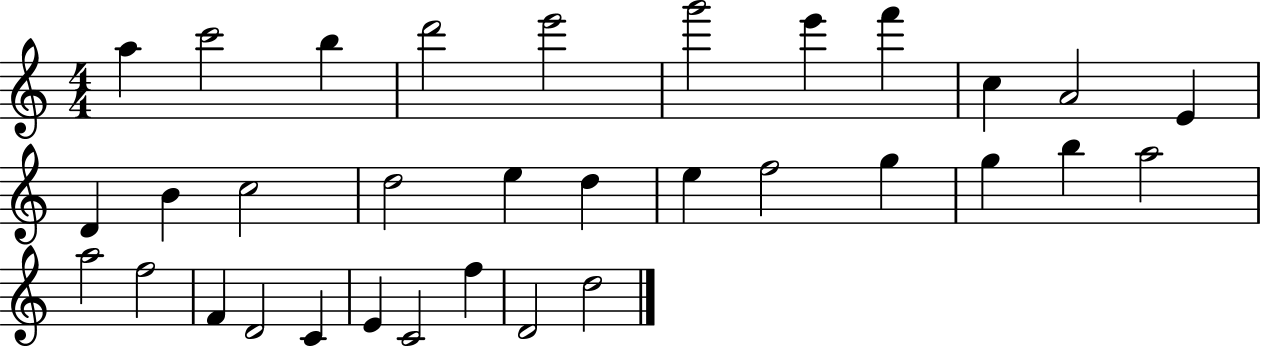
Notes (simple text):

A5/q C6/h B5/q D6/h E6/h G6/h E6/q F6/q C5/q A4/h E4/q D4/q B4/q C5/h D5/h E5/q D5/q E5/q F5/h G5/q G5/q B5/q A5/h A5/h F5/h F4/q D4/h C4/q E4/q C4/h F5/q D4/h D5/h